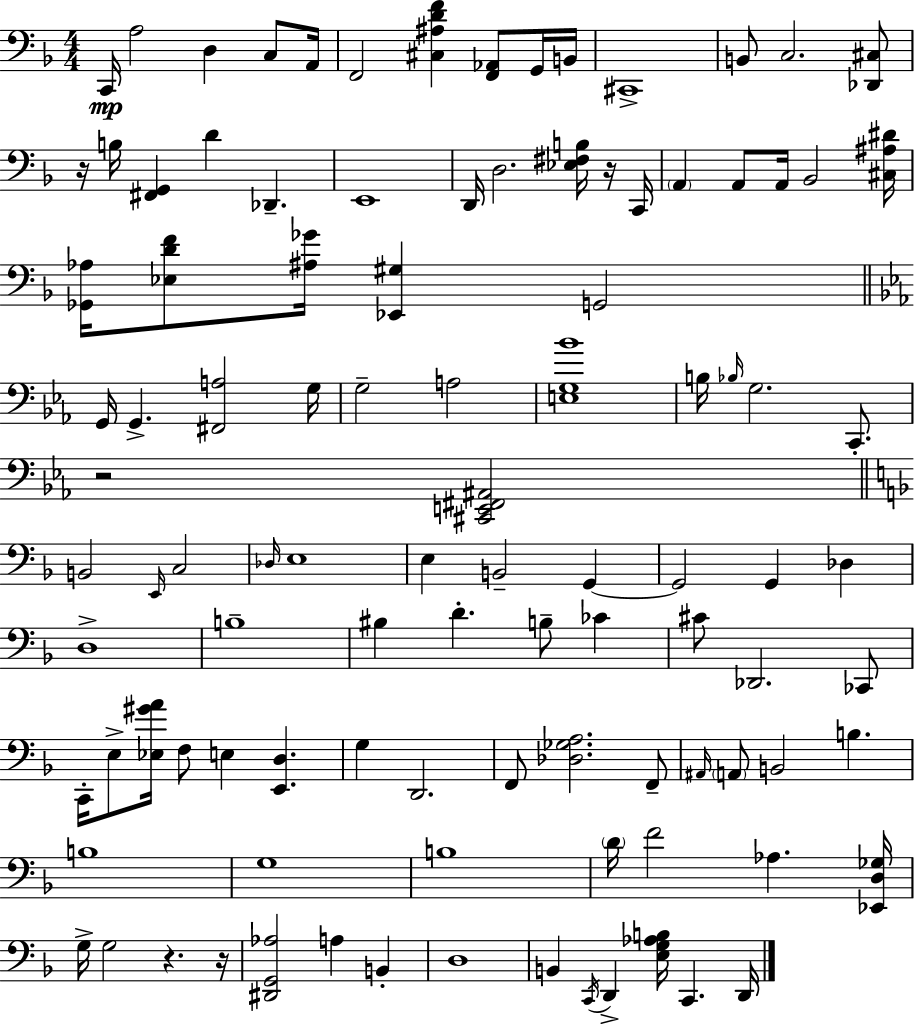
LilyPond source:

{
  \clef bass
  \numericTimeSignature
  \time 4/4
  \key f \major
  c,16\mp a2 d4 c8 a,16 | f,2 <cis ais d' f'>4 <f, aes,>8 g,16 b,16 | cis,1-> | b,8 c2. <des, cis>8 | \break r16 b16 <fis, g,>4 d'4 des,4.-- | e,1 | d,16 d2. <ees fis b>16 r16 c,16 | \parenthesize a,4 a,8 a,16 bes,2 <cis ais dis'>16 | \break <ges, aes>16 <ees d' f'>8 <ais ges'>16 <ees, gis>4 g,2 | \bar "||" \break \key ees \major g,16 g,4.-> <fis, a>2 g16 | g2-- a2 | <e g bes'>1 | b16 \grace { bes16 } g2. c,8.-. | \break r2 <cis, e, fis, ais,>2 | \bar "||" \break \key f \major b,2 \grace { e,16 } c2 | \grace { des16 } e1 | e4 b,2-- g,4~ | g,2 g,4 des4 | \break d1-> | b1-- | bis4 d'4.-. b8-- ces'4 | cis'8 des,2. ces,8 | \break c,16-. e8-> <ees gis' a'>16 f8 e4 <e, d>4. | g4 d,2. | f,8 <des ges a>2. f,8-- | \grace { ais,16 } \parenthesize a,8 b,2 b4. | \break b1 | g1 | b1 | \parenthesize d'16 f'2 aes4. <ees, d ges>16 | \break g16-> g2 r4. r16 | <dis, g, aes>2 a4 b,4-. | d1 | b,4 \acciaccatura { c,16 } d,4-> <e g aes b>16 c,4. d,16 | \break \bar "|."
}